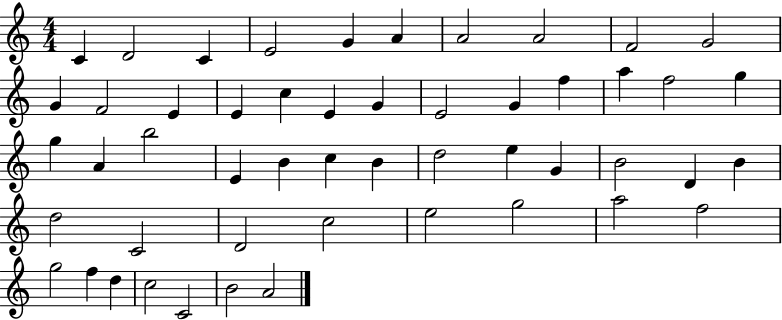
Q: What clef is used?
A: treble